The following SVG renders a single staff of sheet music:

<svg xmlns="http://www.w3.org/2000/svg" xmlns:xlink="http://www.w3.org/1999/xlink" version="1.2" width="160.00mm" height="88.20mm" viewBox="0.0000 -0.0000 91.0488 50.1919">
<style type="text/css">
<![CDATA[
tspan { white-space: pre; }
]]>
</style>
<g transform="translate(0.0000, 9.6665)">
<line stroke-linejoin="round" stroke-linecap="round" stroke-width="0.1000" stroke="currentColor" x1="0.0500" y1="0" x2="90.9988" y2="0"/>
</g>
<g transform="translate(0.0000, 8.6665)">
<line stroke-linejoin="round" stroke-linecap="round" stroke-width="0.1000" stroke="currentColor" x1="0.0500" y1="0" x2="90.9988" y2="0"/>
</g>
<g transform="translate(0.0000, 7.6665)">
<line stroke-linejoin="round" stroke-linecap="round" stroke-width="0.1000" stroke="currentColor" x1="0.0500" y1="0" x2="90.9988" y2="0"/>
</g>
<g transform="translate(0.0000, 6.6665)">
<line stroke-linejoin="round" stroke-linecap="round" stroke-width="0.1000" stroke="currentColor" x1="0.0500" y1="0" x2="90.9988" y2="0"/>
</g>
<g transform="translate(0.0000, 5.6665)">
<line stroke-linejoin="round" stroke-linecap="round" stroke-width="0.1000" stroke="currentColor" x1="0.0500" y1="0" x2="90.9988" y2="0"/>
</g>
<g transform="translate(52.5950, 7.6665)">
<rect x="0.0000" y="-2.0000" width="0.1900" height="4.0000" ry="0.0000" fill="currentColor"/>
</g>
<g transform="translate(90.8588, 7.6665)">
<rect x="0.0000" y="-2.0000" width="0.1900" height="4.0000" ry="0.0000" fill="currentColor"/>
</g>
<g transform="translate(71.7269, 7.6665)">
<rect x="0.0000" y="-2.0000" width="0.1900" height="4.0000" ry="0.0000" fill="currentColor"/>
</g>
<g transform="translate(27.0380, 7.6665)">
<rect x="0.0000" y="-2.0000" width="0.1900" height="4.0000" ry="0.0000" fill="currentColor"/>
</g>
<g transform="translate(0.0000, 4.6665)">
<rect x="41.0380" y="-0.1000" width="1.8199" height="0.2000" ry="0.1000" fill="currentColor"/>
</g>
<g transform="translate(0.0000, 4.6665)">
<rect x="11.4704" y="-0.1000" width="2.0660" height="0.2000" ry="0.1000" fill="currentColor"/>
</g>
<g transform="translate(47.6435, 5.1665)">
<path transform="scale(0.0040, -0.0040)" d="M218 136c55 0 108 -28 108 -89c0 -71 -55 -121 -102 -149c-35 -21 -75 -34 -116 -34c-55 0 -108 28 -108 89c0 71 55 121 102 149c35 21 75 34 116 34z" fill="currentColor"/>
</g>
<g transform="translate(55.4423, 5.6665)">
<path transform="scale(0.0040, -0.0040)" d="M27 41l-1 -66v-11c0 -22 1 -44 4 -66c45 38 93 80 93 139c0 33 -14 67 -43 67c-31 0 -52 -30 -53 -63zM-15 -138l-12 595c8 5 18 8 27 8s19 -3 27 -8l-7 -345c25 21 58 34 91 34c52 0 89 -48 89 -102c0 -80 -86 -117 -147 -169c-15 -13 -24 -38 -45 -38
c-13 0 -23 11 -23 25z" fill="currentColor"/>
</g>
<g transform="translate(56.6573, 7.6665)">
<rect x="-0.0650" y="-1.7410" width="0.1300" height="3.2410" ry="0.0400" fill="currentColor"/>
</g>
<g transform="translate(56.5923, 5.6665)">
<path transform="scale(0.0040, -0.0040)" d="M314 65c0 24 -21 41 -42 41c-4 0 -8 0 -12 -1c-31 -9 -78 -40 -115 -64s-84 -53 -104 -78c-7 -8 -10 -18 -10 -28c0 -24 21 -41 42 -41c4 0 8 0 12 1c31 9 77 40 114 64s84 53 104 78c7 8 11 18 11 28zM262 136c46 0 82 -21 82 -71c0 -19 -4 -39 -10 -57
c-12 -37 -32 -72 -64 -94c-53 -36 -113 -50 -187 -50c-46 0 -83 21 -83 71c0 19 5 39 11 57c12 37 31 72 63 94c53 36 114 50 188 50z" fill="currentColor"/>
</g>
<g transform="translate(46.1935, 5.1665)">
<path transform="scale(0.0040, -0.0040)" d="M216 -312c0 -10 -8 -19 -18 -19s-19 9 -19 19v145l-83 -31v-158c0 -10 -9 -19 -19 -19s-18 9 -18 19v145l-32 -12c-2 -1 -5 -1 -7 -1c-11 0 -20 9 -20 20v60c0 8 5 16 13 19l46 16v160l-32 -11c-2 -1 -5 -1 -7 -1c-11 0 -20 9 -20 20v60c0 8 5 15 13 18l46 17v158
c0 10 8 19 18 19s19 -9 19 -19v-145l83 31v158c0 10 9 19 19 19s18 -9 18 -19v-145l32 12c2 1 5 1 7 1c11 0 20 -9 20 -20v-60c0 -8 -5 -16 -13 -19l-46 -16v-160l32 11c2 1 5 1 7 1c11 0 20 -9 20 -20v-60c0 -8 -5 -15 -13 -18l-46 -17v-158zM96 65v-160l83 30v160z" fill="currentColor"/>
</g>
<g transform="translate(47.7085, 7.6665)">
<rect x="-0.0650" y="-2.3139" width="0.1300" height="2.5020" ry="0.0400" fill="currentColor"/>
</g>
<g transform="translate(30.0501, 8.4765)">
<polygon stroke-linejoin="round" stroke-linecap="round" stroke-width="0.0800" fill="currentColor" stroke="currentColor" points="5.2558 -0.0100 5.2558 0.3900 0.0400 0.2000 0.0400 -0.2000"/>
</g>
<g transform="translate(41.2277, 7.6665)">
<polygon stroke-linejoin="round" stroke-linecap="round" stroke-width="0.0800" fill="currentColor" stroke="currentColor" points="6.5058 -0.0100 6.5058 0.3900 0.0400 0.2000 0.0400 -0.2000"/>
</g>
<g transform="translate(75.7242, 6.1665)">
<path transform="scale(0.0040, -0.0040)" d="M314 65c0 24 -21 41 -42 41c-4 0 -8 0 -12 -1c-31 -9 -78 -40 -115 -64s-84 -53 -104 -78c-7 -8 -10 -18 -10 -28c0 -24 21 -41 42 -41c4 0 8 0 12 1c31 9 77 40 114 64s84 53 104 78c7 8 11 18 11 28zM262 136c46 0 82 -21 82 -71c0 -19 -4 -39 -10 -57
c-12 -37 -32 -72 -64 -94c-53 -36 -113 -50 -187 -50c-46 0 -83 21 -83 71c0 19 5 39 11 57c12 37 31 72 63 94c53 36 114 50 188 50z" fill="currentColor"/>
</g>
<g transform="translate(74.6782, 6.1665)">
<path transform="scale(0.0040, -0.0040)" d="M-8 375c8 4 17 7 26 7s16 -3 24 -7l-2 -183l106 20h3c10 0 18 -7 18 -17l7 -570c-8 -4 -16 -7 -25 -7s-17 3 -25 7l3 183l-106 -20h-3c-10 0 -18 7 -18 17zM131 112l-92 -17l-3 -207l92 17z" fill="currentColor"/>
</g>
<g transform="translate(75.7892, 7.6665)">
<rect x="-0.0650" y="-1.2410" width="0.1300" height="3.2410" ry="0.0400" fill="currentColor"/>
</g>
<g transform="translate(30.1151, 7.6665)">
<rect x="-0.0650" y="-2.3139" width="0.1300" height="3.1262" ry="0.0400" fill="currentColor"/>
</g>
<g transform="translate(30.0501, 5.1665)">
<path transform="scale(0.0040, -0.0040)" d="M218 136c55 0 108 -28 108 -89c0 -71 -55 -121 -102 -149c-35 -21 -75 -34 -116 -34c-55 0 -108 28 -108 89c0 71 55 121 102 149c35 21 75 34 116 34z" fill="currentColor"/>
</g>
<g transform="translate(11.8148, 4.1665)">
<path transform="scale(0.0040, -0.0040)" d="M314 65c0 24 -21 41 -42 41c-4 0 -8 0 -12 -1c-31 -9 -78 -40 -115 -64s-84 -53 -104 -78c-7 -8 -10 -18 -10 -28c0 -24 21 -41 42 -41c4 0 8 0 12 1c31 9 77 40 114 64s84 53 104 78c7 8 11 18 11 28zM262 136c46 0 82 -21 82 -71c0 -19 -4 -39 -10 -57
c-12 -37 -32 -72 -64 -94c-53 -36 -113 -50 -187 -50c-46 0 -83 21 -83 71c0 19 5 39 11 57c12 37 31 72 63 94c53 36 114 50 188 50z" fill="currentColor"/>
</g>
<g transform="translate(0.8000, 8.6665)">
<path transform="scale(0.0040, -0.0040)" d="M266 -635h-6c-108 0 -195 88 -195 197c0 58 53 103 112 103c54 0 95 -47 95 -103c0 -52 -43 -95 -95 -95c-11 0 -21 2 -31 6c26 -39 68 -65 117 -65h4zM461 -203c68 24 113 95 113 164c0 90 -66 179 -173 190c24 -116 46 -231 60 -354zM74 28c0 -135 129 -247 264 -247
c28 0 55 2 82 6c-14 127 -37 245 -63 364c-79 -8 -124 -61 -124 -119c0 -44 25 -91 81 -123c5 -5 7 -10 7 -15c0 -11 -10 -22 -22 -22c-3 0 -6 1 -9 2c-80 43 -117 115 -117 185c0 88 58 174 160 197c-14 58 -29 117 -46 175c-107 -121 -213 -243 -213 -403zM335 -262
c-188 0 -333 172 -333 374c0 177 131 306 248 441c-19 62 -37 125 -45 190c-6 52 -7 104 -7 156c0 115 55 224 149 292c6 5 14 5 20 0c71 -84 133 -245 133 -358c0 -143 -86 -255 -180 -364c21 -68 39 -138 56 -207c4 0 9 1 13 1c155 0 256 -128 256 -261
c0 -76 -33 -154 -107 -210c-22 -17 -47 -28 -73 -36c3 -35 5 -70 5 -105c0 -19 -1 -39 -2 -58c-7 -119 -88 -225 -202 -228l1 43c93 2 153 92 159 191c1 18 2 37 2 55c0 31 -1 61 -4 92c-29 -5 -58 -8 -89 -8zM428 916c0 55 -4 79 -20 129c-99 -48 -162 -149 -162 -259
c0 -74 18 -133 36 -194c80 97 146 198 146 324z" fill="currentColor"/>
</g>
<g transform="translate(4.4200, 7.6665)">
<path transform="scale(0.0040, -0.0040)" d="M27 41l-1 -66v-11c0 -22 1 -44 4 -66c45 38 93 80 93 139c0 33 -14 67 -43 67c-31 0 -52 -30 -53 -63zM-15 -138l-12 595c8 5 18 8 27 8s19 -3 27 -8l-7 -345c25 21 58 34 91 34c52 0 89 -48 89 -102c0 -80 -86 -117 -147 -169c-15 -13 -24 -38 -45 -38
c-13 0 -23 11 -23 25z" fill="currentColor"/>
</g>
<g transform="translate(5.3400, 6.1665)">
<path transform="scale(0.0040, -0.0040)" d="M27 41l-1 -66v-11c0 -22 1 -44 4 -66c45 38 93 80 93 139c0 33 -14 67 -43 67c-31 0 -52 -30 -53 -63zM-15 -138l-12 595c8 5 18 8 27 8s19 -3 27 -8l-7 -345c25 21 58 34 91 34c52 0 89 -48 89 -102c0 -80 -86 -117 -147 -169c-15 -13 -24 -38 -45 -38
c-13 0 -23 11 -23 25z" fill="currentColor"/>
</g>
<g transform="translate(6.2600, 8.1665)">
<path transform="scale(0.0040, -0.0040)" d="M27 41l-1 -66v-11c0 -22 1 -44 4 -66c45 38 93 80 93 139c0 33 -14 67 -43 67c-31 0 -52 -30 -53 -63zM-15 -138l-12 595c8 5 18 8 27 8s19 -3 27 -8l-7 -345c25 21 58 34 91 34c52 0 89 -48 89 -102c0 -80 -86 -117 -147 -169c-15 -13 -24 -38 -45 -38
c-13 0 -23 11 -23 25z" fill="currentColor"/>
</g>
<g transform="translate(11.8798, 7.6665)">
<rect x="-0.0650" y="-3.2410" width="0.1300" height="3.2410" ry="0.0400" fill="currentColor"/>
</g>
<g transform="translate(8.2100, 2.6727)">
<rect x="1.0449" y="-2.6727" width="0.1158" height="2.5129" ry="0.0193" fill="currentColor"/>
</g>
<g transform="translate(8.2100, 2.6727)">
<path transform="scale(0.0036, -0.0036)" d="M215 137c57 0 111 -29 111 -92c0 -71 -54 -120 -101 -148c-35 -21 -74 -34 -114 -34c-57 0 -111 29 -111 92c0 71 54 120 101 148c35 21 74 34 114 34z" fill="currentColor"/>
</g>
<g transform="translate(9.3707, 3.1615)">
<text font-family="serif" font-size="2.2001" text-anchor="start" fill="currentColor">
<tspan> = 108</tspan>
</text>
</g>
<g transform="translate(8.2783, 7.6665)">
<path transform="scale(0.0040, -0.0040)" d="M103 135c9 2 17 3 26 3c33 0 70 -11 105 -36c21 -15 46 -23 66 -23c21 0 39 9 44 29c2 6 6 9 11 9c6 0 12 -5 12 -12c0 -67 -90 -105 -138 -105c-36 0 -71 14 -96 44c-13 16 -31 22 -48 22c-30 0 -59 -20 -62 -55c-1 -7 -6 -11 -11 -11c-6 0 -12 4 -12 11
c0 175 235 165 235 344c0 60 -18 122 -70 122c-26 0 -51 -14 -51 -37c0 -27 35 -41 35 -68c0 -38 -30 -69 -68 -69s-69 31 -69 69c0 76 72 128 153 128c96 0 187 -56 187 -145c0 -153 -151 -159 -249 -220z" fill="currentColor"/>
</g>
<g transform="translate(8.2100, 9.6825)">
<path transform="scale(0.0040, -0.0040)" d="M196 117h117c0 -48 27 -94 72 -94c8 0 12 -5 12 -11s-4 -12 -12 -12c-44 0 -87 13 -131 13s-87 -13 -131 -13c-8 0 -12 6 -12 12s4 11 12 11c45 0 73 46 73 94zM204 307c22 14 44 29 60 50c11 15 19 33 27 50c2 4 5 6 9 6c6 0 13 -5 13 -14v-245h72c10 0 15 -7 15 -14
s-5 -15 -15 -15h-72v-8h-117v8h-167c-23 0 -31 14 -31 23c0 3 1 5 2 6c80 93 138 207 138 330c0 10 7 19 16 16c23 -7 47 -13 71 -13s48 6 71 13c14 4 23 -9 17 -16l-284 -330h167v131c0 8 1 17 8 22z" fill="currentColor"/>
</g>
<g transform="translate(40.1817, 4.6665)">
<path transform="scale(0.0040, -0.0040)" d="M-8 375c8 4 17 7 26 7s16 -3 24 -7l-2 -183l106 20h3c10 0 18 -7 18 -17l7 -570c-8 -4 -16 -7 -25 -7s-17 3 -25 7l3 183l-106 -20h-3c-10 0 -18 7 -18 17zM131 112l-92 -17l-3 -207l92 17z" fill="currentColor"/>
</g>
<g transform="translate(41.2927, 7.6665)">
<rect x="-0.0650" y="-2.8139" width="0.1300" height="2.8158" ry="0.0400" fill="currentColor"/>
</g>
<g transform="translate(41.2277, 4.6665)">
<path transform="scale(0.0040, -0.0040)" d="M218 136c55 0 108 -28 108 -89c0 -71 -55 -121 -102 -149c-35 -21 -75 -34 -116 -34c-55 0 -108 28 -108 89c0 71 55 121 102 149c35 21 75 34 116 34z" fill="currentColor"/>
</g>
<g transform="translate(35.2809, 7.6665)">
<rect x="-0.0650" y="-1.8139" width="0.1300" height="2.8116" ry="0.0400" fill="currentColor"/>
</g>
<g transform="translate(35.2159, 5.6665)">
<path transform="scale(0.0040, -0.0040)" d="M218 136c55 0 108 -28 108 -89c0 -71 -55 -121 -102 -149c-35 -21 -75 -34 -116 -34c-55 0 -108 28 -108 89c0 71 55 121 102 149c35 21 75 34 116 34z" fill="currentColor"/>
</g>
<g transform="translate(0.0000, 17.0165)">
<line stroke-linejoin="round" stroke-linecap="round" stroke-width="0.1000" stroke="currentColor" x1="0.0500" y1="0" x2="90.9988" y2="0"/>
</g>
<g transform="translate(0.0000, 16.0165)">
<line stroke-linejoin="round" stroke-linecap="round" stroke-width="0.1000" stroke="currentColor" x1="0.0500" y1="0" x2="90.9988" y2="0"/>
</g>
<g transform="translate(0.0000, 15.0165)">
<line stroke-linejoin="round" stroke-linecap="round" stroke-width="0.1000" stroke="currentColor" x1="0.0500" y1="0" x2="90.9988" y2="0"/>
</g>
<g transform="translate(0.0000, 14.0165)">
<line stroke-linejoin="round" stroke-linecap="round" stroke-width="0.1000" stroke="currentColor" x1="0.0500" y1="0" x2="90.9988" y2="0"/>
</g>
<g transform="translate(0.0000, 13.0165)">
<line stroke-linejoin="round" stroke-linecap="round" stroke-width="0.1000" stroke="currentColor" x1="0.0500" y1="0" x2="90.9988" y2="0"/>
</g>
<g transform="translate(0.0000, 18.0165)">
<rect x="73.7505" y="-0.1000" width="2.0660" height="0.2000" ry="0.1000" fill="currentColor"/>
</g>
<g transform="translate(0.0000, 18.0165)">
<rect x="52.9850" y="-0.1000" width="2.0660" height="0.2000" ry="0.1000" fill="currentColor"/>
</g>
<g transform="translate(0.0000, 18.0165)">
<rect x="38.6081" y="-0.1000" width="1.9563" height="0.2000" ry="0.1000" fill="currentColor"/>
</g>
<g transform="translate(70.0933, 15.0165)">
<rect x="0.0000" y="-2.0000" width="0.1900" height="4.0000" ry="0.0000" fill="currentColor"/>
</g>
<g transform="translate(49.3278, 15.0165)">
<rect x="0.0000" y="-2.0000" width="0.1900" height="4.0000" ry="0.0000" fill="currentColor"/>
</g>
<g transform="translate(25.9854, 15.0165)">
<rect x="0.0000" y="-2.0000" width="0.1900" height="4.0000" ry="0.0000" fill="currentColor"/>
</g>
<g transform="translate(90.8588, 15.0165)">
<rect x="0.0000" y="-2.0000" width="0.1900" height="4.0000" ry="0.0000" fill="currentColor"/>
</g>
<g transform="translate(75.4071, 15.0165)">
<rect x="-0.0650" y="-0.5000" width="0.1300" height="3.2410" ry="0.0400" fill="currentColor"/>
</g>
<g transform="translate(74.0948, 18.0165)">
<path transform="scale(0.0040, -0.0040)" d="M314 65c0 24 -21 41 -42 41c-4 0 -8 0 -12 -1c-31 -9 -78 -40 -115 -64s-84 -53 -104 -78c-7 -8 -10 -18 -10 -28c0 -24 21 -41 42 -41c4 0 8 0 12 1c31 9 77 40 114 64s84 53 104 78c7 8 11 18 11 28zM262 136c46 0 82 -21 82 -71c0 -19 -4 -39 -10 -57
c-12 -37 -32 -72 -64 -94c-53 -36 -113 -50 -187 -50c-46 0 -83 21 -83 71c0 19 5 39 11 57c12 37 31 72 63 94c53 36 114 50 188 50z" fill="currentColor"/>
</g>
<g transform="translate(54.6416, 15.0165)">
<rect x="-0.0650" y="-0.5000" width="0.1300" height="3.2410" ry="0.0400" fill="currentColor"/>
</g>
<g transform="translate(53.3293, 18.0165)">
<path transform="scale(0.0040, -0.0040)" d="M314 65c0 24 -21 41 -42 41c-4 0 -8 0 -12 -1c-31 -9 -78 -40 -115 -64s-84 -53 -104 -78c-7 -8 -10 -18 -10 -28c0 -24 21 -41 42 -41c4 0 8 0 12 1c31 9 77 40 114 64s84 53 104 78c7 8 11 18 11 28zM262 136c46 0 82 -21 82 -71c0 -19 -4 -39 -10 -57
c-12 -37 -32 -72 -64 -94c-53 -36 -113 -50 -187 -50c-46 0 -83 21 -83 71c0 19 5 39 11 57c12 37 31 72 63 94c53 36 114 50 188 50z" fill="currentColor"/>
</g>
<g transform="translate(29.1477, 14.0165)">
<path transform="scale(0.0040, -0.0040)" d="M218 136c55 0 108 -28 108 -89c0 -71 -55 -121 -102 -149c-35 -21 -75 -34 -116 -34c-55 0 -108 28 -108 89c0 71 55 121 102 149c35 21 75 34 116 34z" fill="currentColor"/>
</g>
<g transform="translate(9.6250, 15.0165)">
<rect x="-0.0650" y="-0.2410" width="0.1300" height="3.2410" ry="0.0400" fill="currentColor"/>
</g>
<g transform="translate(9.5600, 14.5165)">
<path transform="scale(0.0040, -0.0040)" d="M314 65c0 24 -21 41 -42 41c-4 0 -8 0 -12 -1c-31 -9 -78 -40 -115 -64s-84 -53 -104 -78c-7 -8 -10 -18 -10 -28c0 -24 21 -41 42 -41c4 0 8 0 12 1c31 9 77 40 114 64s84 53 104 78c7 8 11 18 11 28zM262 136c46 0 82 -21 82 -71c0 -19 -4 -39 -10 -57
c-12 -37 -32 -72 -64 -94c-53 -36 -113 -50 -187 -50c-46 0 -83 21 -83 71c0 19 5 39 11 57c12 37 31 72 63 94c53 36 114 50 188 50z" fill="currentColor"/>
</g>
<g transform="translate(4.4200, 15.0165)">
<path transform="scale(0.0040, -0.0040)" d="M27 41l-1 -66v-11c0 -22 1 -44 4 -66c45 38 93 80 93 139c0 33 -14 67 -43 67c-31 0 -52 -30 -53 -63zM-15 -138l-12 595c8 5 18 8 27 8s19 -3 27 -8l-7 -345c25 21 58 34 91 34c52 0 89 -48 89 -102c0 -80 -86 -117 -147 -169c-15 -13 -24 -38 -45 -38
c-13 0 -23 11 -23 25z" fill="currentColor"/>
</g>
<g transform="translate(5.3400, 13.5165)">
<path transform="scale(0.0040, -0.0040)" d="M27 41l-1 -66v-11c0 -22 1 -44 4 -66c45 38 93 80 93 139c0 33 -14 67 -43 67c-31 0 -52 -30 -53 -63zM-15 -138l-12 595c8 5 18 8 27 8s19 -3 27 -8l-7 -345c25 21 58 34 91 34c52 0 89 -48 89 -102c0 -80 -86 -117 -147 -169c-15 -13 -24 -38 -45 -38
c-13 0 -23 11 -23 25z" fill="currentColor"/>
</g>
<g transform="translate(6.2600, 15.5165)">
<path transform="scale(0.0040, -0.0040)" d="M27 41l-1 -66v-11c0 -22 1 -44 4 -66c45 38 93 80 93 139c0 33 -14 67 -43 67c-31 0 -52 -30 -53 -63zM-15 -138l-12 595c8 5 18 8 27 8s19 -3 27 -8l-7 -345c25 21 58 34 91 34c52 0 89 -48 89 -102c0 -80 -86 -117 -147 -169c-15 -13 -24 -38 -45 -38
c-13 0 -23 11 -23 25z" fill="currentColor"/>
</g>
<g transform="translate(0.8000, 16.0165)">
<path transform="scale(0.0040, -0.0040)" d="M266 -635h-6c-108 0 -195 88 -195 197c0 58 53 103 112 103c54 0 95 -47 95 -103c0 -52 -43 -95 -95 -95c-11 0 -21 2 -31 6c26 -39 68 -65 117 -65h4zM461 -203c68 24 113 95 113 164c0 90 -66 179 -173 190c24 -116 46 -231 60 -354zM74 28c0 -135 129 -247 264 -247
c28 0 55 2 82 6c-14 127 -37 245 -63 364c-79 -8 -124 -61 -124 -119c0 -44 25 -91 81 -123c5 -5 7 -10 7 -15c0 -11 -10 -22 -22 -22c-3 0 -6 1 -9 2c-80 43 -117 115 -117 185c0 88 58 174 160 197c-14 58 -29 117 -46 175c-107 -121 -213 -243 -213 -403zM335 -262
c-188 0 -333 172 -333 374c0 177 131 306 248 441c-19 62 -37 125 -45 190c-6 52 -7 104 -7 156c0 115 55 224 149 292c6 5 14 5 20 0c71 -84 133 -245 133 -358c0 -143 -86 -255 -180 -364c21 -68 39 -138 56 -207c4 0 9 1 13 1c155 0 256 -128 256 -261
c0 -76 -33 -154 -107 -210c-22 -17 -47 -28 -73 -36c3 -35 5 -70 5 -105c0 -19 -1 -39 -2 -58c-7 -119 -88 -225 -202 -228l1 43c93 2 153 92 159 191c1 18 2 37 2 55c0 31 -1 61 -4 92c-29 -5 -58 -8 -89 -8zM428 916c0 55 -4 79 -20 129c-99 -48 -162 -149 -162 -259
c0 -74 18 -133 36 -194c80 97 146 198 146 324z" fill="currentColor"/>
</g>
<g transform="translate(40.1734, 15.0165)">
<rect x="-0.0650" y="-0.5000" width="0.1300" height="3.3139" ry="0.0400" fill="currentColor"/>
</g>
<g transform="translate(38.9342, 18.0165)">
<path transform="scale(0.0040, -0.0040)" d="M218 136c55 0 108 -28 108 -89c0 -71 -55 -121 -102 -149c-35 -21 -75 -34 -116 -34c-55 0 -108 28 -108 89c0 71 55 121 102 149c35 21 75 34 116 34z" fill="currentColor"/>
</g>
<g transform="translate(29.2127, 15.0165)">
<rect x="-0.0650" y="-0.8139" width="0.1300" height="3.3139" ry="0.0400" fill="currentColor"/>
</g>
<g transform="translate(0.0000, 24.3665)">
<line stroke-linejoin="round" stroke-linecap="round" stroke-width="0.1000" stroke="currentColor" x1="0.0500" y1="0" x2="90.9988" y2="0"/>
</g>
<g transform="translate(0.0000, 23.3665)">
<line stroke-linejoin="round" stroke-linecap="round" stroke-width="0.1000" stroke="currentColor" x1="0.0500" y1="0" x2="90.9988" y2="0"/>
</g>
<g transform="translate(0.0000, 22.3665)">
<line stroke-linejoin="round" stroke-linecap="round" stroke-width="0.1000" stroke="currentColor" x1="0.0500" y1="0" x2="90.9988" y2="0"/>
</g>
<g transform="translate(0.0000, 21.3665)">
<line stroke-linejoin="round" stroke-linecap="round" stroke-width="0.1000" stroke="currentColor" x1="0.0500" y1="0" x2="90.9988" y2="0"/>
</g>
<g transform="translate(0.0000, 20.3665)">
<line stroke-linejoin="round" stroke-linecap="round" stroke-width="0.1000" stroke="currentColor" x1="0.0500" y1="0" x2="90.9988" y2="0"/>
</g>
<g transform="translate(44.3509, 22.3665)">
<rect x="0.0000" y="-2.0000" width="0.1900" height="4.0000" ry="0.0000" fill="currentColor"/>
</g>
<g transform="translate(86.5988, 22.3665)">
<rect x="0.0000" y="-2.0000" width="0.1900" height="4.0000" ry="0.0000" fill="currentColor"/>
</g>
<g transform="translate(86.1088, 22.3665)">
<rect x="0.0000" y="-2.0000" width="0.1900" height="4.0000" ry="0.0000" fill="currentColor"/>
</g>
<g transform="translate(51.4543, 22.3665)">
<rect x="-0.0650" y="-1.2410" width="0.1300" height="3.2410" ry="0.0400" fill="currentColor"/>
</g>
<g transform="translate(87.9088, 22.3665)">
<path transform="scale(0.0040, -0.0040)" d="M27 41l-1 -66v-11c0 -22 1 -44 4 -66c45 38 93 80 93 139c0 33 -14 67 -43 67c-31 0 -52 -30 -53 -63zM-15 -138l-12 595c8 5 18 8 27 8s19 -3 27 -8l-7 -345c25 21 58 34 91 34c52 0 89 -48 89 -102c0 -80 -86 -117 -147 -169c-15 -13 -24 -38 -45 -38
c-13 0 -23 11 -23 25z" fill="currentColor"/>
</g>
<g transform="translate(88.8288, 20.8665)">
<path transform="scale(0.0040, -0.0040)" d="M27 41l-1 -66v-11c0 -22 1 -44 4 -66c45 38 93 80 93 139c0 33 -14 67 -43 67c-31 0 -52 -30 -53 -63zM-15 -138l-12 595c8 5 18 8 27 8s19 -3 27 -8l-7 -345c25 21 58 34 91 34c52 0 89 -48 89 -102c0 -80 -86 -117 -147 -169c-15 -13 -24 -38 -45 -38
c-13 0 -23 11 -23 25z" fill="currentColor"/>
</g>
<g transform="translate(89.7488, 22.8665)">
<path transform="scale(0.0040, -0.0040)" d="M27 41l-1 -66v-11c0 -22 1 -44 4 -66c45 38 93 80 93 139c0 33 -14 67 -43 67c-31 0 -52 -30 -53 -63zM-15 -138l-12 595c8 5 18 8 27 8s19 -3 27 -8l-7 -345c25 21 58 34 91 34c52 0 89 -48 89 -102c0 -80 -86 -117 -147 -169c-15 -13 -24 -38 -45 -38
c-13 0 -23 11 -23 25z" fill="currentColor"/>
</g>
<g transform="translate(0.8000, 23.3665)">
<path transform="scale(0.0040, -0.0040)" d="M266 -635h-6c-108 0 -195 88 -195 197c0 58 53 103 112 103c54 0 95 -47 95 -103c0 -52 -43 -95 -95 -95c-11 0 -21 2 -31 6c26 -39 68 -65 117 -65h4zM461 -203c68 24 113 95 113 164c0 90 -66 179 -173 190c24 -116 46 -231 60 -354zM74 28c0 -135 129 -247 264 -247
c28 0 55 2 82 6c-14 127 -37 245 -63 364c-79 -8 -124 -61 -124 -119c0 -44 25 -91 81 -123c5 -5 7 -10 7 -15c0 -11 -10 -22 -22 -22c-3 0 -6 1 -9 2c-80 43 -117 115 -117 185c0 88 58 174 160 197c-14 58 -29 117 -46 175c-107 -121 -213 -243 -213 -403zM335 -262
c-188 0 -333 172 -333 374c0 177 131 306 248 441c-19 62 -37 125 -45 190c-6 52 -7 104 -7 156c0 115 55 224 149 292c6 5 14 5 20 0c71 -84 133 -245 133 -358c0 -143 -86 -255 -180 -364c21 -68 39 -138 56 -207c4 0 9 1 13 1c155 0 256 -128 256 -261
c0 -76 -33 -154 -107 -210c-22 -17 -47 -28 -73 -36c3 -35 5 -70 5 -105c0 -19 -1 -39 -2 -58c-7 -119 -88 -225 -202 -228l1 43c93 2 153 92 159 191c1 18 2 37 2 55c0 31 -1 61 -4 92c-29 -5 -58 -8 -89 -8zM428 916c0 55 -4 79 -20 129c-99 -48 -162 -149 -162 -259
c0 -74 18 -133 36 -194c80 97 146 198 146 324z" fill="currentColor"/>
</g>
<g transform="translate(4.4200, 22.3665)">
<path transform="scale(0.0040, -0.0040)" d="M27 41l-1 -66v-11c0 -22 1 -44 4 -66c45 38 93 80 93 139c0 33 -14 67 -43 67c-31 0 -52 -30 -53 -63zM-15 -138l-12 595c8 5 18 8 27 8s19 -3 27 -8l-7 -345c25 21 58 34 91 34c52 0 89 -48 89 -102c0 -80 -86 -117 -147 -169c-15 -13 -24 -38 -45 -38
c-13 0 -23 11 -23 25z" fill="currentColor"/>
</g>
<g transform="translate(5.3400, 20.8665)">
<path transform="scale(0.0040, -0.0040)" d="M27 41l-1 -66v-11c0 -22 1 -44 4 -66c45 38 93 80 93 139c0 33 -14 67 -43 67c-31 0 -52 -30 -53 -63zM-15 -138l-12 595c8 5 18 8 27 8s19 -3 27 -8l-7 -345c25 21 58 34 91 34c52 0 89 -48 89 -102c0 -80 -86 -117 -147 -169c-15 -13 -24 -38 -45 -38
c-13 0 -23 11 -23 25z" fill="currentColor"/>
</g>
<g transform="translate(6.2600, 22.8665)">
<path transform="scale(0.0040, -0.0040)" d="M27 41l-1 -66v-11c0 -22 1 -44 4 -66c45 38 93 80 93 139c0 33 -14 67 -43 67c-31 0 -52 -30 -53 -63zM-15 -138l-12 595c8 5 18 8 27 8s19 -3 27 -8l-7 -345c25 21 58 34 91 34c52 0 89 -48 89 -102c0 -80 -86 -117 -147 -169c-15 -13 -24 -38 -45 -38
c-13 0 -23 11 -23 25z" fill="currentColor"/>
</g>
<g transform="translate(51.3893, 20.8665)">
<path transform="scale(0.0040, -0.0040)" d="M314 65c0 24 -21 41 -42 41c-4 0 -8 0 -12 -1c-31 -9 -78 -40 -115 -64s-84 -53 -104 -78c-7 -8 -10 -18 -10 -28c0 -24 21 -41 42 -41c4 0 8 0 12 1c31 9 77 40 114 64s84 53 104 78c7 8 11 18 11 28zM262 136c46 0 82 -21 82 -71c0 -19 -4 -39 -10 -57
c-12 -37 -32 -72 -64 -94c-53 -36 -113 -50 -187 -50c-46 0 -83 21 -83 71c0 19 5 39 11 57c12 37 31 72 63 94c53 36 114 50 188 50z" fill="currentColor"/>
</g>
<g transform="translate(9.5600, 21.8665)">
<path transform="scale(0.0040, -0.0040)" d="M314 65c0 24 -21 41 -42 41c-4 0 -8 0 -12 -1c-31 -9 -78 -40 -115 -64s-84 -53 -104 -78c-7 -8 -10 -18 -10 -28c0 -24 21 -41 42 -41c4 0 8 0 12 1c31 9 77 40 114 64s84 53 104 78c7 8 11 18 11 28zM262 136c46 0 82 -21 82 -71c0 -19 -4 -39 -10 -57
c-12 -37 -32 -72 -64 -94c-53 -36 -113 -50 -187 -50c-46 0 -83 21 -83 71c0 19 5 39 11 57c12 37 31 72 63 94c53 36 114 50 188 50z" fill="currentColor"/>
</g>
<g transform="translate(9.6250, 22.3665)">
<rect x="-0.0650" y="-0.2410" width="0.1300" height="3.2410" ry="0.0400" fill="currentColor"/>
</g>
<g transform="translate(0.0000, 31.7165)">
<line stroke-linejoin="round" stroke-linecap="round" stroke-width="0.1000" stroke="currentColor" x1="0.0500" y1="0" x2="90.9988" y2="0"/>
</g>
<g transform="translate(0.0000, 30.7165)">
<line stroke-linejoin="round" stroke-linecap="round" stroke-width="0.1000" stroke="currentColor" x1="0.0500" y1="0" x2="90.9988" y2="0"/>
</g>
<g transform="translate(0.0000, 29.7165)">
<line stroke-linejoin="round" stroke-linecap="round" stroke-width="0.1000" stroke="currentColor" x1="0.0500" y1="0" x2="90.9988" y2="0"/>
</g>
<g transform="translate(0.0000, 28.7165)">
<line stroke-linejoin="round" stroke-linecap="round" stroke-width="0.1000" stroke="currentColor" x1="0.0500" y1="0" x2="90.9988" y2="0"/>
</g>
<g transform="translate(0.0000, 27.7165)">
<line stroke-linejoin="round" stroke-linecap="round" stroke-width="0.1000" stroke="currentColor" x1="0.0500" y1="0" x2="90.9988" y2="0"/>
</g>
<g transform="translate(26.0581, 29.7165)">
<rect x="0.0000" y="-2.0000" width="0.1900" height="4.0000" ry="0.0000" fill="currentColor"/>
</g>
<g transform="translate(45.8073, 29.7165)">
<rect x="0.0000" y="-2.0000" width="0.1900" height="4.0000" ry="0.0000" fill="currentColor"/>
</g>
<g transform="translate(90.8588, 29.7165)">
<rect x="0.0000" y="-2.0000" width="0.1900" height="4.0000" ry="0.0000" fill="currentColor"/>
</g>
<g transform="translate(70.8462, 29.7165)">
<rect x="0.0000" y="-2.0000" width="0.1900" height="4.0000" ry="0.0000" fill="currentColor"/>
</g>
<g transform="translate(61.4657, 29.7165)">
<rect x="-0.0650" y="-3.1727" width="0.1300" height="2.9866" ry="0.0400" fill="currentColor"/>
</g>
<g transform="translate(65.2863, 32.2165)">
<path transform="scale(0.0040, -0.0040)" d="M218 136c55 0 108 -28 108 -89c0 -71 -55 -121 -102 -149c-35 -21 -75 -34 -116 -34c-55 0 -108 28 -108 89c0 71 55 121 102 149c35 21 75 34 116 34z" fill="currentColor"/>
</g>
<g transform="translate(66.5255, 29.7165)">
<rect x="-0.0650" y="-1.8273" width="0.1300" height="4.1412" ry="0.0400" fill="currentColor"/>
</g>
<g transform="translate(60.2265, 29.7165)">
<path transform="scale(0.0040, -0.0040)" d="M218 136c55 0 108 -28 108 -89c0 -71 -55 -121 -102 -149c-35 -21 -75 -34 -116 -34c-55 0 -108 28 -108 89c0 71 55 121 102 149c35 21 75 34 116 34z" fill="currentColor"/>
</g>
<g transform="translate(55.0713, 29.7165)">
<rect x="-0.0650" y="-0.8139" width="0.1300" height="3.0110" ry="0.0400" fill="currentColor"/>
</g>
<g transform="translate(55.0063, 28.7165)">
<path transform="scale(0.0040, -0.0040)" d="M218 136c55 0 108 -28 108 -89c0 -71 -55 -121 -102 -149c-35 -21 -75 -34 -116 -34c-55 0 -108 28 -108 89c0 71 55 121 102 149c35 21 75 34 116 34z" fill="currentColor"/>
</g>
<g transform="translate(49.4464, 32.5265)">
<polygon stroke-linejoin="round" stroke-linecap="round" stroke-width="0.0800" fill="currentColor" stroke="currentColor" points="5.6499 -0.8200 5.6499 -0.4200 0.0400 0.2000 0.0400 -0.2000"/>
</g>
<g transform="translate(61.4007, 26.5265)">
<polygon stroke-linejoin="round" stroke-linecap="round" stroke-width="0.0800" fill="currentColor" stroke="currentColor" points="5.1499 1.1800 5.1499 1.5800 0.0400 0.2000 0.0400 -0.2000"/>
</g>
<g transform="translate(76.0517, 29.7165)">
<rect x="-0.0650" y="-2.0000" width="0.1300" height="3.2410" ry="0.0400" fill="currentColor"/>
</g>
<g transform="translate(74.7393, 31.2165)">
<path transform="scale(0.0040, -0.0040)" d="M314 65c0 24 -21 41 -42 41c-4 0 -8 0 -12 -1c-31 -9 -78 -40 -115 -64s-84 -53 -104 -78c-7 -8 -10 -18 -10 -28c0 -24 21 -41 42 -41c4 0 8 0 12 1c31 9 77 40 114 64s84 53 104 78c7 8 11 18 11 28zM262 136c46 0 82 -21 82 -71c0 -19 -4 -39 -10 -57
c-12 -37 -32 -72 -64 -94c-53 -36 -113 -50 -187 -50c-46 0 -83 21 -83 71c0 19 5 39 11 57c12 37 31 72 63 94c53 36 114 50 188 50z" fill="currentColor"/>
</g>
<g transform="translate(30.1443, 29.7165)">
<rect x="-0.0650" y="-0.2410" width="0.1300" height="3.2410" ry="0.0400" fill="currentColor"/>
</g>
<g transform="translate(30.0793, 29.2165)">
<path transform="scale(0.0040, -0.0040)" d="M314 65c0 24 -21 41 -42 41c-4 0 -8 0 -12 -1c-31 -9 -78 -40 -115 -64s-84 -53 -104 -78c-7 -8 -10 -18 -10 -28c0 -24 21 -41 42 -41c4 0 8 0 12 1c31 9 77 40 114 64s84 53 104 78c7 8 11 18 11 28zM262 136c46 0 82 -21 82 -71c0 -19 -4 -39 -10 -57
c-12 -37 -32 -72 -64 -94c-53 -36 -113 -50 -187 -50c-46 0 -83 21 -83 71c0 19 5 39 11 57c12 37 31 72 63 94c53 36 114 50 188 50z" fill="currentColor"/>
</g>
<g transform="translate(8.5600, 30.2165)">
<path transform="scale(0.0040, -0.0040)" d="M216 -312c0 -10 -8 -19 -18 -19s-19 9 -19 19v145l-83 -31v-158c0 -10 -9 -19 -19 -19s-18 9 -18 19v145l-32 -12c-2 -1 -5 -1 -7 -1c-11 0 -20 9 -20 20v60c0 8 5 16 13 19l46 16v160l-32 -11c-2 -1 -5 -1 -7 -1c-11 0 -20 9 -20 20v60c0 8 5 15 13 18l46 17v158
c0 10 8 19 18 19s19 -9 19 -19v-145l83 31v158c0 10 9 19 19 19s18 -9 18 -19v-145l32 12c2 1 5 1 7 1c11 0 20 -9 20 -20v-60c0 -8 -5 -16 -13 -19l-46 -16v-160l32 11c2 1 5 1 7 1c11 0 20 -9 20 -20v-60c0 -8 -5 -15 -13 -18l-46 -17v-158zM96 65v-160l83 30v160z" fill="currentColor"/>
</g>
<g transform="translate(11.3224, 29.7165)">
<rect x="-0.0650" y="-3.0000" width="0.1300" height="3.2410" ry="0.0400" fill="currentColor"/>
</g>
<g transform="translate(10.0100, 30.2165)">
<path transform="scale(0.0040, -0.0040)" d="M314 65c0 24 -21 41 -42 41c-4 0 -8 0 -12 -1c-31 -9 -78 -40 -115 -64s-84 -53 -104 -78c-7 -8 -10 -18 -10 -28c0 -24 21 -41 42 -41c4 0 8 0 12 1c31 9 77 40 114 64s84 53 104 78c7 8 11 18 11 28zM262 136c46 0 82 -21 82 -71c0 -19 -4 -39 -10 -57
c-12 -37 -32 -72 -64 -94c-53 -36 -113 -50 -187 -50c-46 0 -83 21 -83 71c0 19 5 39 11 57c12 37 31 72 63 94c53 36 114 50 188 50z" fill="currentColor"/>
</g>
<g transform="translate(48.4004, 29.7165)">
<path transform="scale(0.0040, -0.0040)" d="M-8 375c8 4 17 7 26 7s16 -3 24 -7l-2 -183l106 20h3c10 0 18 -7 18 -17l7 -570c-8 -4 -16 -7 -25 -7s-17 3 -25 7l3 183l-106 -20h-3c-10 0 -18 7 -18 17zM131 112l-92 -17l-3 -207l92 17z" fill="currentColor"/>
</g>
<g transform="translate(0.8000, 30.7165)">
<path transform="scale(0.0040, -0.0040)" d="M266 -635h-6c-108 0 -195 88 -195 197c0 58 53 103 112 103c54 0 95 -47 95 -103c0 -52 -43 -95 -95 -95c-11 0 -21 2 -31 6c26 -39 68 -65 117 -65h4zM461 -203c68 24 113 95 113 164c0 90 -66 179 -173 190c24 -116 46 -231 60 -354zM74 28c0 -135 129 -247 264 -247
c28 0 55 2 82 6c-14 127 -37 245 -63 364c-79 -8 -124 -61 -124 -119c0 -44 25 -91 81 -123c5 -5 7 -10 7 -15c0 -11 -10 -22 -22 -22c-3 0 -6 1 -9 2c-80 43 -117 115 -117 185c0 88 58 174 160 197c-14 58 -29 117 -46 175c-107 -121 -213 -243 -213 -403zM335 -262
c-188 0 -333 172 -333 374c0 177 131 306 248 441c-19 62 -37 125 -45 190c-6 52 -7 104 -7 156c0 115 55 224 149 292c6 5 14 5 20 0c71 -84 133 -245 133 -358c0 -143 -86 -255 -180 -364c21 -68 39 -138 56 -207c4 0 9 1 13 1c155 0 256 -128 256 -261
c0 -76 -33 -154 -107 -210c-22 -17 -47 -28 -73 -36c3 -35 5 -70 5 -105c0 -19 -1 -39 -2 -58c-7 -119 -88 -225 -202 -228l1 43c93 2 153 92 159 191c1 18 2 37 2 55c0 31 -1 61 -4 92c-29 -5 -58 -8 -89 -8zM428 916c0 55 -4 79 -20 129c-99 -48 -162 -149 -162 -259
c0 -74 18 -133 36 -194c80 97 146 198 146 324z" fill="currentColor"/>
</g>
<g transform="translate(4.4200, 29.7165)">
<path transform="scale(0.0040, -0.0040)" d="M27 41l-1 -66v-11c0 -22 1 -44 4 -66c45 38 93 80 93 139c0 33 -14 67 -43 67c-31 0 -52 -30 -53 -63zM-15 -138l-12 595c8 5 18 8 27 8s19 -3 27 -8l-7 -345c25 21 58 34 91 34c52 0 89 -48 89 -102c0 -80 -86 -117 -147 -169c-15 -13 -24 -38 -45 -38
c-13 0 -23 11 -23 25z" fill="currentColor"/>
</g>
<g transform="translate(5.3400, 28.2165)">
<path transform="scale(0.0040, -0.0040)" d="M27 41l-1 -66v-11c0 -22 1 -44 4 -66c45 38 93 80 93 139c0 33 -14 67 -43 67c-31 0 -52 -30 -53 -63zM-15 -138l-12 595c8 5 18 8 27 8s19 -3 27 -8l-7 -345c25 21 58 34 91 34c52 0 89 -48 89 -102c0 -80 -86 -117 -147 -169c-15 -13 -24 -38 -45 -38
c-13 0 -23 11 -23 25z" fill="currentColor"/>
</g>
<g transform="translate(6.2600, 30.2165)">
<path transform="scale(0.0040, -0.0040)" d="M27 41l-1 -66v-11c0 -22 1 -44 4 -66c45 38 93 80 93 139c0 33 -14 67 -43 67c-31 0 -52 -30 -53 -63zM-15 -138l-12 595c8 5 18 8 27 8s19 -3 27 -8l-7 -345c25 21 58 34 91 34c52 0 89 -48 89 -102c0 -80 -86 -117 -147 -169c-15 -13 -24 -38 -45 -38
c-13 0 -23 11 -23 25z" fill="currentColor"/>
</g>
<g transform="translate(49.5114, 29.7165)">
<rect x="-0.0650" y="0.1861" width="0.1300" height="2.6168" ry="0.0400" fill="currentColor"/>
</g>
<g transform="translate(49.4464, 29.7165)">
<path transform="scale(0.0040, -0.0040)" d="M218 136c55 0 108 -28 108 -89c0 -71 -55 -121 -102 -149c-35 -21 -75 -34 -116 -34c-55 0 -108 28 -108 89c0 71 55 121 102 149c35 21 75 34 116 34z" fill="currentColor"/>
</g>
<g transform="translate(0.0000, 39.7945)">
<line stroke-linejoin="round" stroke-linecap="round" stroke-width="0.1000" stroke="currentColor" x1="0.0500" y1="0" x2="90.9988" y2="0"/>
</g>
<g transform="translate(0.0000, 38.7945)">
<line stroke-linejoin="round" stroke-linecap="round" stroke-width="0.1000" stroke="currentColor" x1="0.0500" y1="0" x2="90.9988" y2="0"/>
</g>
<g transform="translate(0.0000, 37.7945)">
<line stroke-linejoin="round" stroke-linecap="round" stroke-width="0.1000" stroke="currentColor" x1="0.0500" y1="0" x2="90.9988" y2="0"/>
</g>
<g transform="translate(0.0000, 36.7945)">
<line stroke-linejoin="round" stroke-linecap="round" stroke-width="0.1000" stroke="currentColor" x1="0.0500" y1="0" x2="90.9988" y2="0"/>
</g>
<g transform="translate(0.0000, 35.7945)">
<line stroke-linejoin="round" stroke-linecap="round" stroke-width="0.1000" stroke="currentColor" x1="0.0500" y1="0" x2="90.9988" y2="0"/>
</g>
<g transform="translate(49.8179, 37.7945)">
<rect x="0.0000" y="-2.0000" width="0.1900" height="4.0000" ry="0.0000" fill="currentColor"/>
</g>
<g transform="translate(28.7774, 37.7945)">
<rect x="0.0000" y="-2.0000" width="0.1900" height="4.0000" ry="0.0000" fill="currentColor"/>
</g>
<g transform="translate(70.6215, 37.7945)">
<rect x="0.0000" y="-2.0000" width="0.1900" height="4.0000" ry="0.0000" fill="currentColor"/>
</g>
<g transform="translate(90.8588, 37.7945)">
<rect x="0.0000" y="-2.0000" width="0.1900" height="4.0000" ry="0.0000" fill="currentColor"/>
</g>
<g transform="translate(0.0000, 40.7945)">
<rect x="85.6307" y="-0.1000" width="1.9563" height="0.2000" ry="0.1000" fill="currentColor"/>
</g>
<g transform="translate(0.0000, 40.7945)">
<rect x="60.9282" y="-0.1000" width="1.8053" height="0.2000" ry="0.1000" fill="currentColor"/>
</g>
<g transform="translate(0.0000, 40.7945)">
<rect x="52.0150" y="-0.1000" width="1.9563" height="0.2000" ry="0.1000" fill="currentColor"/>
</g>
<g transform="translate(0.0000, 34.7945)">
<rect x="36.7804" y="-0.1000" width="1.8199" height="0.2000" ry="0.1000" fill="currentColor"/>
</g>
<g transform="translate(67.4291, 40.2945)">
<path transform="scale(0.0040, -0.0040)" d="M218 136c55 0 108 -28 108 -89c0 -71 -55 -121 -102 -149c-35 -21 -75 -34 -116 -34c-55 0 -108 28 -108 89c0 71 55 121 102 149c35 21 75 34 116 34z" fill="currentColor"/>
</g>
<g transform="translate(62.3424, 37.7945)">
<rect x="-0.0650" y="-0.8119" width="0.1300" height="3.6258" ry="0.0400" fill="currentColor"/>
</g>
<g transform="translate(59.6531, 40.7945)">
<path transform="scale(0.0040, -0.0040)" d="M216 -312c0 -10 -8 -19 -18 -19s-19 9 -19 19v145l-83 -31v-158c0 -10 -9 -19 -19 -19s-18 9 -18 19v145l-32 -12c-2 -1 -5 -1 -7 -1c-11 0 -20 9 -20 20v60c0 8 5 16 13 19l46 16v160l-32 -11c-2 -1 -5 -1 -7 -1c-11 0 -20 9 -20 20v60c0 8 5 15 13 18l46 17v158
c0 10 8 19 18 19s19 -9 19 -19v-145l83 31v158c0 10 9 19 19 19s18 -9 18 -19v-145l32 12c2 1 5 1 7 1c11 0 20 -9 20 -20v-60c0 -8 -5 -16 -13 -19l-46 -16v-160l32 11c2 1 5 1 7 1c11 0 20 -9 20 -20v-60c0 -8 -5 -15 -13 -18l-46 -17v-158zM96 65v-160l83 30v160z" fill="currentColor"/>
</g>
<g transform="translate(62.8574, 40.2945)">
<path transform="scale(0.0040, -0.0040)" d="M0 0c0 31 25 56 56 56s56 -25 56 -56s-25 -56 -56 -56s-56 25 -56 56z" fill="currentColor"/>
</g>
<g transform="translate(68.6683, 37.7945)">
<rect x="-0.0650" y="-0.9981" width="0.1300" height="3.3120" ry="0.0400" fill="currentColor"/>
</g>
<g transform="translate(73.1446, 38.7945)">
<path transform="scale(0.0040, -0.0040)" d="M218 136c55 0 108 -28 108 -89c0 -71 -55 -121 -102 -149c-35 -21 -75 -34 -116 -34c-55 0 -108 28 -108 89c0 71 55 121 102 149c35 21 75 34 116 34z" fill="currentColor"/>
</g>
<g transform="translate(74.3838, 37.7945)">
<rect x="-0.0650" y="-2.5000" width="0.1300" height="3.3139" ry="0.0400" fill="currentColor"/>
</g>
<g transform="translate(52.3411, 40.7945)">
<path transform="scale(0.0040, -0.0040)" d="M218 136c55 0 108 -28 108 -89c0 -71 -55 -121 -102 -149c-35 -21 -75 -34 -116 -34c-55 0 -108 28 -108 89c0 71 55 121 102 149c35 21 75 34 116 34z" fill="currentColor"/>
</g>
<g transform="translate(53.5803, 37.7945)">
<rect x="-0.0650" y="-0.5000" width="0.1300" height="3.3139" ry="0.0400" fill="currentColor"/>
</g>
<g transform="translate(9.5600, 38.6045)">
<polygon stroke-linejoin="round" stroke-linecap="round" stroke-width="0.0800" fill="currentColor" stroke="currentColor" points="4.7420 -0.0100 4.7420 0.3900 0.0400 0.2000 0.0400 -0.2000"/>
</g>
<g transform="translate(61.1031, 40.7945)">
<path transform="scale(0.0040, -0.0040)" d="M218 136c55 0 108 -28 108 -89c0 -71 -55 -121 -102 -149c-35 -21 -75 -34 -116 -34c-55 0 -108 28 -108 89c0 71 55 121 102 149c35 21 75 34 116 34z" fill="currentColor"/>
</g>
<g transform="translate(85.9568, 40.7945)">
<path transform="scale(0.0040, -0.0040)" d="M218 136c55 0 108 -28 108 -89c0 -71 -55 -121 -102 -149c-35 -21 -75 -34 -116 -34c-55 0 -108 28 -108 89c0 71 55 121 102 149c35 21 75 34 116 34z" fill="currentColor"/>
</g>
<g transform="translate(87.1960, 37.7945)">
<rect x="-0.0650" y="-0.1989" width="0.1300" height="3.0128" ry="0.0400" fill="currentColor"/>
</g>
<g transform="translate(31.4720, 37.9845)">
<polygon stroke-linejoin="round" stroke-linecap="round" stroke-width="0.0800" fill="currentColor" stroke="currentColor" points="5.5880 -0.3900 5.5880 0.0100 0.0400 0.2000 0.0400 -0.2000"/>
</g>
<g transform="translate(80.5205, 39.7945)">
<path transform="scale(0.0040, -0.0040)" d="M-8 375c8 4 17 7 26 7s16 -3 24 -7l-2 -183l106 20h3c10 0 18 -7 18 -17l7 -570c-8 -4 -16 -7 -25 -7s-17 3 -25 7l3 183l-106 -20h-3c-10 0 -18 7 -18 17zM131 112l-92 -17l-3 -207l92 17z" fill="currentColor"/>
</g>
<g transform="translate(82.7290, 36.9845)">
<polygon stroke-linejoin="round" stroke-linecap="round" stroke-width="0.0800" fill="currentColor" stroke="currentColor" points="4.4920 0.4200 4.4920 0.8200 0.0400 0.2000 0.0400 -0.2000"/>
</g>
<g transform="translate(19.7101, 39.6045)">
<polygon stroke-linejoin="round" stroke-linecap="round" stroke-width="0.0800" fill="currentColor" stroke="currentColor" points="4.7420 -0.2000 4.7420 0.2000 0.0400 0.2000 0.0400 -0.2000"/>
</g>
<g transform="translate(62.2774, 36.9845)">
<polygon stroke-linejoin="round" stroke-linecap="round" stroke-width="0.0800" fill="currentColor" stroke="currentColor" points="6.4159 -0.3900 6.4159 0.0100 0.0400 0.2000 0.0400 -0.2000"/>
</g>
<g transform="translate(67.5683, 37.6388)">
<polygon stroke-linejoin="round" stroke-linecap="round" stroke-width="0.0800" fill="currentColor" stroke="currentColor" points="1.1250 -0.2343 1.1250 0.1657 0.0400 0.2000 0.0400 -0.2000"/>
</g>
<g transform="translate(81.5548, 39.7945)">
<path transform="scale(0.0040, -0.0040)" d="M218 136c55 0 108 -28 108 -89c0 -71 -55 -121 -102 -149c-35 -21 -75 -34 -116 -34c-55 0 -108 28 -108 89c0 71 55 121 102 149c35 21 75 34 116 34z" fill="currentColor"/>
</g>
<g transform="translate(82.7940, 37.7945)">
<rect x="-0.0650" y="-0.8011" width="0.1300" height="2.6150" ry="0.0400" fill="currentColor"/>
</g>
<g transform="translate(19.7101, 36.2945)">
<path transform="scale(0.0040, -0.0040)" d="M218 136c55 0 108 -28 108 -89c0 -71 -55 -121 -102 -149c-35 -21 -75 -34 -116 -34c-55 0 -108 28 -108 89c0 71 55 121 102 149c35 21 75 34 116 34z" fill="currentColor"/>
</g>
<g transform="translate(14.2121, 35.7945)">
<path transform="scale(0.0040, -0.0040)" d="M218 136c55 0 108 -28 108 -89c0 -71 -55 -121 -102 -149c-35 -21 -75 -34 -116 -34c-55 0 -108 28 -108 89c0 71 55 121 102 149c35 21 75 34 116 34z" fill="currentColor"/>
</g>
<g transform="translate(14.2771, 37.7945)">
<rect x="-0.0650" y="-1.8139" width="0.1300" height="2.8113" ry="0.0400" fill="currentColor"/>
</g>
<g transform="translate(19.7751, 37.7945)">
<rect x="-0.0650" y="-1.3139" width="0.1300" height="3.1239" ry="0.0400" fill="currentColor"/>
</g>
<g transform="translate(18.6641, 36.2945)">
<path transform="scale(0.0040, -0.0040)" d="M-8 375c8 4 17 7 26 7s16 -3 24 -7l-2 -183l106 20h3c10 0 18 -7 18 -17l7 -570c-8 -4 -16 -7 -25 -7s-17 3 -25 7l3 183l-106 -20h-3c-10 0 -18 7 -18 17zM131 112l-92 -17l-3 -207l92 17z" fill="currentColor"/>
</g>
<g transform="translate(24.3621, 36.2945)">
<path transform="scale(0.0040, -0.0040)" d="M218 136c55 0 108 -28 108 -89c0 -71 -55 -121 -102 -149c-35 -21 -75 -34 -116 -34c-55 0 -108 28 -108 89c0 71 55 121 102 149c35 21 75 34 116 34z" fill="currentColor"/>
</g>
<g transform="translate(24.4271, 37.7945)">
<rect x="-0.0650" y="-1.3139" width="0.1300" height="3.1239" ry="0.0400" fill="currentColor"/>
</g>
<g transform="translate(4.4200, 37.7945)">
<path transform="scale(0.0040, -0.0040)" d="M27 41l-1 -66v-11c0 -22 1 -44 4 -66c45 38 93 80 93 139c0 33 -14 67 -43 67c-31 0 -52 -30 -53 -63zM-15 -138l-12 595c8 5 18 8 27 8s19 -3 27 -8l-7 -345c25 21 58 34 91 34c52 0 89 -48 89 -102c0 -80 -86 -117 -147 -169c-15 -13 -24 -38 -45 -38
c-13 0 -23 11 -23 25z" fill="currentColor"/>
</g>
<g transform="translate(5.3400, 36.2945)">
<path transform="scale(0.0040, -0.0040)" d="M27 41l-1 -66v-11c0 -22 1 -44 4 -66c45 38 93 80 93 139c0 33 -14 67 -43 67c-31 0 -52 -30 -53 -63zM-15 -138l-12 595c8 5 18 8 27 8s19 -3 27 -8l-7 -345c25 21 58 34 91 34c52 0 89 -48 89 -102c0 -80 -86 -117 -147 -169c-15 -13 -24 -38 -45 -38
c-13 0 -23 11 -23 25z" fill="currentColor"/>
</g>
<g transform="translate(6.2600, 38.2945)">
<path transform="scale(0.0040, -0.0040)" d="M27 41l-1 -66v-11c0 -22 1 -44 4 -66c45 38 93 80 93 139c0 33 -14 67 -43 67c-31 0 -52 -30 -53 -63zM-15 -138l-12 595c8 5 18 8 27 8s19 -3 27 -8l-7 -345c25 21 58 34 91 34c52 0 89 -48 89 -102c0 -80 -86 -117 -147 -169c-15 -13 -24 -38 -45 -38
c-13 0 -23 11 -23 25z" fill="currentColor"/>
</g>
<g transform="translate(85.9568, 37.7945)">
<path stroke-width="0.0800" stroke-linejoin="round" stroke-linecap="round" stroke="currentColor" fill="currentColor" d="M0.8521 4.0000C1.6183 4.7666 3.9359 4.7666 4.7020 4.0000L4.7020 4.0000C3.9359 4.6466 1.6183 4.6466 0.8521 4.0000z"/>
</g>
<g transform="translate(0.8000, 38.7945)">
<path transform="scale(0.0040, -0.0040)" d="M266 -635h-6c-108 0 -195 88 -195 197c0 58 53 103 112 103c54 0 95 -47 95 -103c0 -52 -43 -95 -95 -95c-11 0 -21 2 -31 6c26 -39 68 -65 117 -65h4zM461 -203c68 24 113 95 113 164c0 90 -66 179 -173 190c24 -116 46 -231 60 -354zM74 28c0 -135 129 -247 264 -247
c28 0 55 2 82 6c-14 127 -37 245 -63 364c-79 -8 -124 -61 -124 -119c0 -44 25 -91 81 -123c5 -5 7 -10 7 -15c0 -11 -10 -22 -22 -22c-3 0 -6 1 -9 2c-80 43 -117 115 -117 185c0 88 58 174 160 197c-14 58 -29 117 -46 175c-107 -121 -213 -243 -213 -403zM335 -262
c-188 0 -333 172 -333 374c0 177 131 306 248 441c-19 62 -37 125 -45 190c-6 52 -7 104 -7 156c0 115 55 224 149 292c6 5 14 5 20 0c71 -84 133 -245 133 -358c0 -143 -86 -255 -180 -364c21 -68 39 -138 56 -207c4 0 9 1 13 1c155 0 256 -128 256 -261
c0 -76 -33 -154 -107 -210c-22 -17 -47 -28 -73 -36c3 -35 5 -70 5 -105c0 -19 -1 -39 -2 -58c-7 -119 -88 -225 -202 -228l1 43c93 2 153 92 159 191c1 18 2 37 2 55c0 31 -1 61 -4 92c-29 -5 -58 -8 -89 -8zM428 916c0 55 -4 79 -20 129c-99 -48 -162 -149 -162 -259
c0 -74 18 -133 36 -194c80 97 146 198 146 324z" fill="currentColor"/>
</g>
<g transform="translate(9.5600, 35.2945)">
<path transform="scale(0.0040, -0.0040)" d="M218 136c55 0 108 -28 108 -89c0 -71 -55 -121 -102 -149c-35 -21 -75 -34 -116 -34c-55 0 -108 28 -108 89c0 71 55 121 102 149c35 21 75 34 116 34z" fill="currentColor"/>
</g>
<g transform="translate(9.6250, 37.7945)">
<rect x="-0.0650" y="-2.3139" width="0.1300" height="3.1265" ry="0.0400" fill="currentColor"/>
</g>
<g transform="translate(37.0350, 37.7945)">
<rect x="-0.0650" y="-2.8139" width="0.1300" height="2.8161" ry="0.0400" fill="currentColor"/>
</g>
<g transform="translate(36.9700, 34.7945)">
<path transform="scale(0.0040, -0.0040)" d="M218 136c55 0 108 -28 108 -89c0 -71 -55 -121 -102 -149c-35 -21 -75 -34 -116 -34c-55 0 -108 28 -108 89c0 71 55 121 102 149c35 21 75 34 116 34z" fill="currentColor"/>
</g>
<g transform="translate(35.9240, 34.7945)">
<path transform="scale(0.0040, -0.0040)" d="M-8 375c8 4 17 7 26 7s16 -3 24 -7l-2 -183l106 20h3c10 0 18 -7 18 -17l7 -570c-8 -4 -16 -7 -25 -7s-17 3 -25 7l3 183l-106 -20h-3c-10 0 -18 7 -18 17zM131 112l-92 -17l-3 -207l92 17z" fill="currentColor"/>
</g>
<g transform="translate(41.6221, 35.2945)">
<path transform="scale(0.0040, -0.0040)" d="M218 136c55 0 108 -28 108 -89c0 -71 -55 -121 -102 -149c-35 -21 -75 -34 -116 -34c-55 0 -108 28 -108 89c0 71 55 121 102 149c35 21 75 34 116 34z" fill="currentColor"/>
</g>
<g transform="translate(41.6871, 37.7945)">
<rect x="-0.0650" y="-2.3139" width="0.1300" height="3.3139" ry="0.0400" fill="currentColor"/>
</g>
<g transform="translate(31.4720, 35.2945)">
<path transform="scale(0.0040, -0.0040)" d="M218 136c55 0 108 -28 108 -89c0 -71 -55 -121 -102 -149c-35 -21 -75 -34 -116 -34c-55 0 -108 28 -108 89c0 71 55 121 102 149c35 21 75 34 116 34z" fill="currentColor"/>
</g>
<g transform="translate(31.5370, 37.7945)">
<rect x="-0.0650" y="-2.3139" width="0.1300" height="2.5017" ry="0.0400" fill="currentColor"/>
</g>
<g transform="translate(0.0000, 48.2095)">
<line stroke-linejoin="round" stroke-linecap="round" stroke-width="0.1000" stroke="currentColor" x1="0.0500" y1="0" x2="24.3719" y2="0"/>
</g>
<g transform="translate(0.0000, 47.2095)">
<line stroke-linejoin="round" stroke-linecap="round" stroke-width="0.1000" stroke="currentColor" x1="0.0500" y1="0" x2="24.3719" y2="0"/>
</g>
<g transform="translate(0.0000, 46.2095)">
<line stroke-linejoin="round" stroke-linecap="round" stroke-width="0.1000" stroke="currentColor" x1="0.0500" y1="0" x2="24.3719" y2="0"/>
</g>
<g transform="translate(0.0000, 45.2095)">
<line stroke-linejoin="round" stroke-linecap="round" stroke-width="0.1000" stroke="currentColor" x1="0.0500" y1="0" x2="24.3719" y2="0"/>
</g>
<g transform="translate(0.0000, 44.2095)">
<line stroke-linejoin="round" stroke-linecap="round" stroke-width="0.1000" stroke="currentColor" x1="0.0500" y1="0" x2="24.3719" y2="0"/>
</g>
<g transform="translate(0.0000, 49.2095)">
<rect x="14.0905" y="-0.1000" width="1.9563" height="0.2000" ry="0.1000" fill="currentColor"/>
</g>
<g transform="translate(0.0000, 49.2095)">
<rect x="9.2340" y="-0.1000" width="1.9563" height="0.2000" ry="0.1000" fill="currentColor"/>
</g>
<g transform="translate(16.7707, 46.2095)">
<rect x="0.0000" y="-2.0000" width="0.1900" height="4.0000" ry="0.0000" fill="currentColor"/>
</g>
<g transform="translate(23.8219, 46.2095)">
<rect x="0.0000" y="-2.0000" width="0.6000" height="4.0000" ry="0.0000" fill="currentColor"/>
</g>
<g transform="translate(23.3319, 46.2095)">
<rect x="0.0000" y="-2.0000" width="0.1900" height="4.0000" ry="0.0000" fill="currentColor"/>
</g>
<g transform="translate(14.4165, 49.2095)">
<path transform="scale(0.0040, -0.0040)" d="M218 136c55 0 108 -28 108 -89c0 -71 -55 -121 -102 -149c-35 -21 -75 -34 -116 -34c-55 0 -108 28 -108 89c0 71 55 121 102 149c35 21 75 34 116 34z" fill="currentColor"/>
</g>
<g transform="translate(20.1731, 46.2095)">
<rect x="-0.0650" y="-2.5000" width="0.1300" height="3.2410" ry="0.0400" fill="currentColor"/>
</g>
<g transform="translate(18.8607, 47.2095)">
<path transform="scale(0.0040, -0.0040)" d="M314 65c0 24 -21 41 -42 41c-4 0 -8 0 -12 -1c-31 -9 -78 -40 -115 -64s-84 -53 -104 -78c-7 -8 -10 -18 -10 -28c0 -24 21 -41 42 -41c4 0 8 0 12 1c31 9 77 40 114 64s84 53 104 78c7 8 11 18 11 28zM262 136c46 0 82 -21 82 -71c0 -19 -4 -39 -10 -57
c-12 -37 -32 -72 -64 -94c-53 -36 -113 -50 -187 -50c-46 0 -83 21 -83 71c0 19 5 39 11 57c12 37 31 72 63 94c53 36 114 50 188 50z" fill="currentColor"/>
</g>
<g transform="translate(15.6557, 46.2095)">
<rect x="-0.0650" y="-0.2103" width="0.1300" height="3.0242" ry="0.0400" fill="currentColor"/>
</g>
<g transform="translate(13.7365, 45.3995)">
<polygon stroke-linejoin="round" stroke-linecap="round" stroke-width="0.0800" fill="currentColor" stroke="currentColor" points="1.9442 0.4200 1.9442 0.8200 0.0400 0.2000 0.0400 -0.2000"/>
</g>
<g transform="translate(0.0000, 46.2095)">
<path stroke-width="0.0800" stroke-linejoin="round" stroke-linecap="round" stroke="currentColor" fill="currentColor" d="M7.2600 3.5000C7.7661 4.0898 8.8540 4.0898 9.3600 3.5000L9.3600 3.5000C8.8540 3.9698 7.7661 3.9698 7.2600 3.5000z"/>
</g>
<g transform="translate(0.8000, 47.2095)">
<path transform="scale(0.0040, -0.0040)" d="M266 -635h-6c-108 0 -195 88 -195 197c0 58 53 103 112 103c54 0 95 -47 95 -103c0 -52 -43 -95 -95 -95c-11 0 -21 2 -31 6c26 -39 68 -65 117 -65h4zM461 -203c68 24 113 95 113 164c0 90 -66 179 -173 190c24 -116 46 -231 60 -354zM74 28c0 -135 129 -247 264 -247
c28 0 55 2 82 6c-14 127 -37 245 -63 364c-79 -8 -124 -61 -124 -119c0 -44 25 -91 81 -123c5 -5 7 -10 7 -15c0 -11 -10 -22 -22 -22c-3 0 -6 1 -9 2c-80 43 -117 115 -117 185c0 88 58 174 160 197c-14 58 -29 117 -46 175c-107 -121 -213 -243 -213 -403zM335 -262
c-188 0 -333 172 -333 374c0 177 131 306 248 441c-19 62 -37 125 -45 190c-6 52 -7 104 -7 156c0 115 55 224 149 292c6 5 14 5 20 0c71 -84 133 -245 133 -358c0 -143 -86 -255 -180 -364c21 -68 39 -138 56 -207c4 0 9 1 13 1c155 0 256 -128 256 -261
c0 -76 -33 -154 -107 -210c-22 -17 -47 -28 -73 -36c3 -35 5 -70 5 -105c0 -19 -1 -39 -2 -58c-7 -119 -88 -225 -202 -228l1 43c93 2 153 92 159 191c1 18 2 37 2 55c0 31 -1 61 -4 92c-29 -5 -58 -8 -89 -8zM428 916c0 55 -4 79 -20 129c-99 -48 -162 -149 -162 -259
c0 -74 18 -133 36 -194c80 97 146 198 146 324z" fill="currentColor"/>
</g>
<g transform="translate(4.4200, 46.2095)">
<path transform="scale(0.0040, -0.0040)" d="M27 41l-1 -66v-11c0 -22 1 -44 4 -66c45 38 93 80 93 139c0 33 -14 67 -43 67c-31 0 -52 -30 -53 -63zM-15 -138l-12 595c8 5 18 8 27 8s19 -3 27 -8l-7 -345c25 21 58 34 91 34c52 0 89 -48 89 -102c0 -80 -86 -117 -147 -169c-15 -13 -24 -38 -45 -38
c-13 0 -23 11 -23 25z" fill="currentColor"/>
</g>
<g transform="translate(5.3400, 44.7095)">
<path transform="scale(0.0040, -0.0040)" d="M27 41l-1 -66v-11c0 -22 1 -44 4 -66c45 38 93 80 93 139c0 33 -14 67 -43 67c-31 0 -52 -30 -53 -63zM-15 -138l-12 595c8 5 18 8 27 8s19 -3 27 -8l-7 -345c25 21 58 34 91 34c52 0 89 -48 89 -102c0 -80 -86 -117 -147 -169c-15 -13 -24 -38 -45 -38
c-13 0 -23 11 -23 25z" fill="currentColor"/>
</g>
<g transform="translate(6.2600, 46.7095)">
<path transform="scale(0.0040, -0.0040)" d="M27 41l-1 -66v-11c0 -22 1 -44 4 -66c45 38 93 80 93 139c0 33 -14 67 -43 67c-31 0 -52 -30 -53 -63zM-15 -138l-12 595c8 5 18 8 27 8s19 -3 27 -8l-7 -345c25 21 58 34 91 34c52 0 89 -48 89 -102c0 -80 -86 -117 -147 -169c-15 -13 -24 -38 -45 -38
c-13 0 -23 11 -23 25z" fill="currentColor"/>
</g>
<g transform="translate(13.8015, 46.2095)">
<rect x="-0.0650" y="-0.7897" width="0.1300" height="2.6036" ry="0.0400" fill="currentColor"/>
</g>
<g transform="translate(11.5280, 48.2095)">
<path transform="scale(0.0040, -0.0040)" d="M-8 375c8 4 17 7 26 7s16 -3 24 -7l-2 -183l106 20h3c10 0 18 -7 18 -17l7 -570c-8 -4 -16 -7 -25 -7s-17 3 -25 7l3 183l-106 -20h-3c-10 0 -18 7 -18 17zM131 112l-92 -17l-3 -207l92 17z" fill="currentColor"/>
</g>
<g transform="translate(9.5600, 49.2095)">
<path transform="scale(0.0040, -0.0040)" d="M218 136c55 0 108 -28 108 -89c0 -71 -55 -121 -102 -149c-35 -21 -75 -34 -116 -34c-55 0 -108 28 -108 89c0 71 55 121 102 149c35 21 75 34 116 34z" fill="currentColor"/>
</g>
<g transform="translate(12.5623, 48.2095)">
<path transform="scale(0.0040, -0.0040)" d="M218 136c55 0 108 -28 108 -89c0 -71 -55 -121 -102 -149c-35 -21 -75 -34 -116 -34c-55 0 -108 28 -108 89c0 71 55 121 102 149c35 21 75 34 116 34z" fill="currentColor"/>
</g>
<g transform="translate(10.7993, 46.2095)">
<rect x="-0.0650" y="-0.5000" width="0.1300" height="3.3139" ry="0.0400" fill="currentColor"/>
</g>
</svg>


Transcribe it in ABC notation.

X:1
T:
M:2/4
L:1/8
Q:1/4=108
K:Eb
b4 | g f =a ^g | _f4 | =e4 |
c4 | d2 C2 | C4 | C4 |
c4 | e4 ||
K:Eb
^A4 | c4 | =B d =B D | F4 |
g f =e =e | g =a g2 | C2 ^C3/2 D/2 | G2 =E C- |
C2 =E C | G4 |]